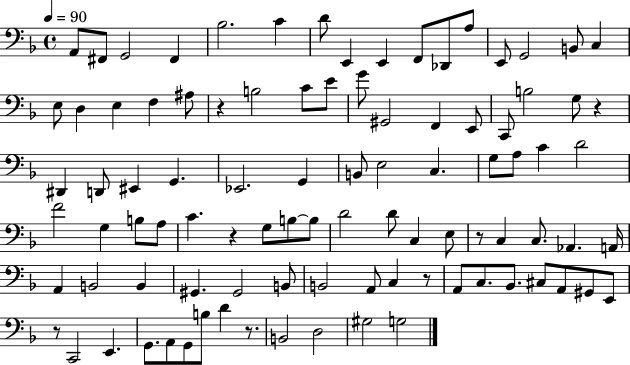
X:1
T:
M:C
L:1/8
Q:1/4=90
K:F clef=bass
A,, ^F,, G,,4 ^F,,2 | B,6 C2 | D E,,2 E,,2 F,, _D,, A, | E,, G,,4 =B,, C,2 |
E, D,2 E,2 F,2 ^A, | z2 =B,4 C E | G ^G,,4 F,,2 E,, | C,, =B,4 G, z2 |
^D,,2 =D,, ^E,,2 G,,3 | _E,,6 G,,2 | =B,, E,4 C,3 | G, A, C2 D4 |
F4 G,2 =B, A, | C3 z2 G, =B,- =B, | D4 D C,2 E, | z C,2 C,3/2 _A,,3 =A,,/2 |
A,,2 =B,,4 =B,,2 | ^G,,3 ^G,,4 =B,, | =B,,4 A,, C,2 z | A,, C,3/2 B,,3/2 ^C, A,, ^G,, E,, |
z C,,4 E,,3 | G,,3/2 A,, G,, =B, D2 z3/2 | =B,,4 D,4 | ^G,4 =G,4 |]